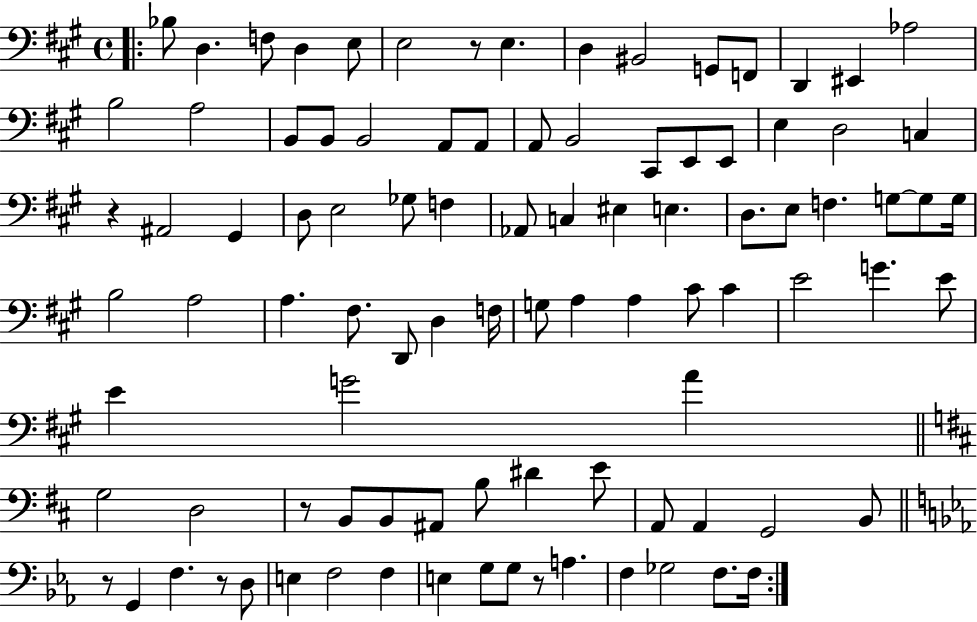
Bb3/e D3/q. F3/e D3/q E3/e E3/h R/e E3/q. D3/q B#2/h G2/e F2/e D2/q E#2/q Ab3/h B3/h A3/h B2/e B2/e B2/h A2/e A2/e A2/e B2/h C#2/e E2/e E2/e E3/q D3/h C3/q R/q A#2/h G#2/q D3/e E3/h Gb3/e F3/q Ab2/e C3/q E#3/q E3/q. D3/e. E3/e F3/q. G3/e G3/e G3/s B3/h A3/h A3/q. F#3/e. D2/e D3/q F3/s G3/e A3/q A3/q C#4/e C#4/q E4/h G4/q. E4/e E4/q G4/h A4/q G3/h D3/h R/e B2/e B2/e A#2/e B3/e D#4/q E4/e A2/e A2/q G2/h B2/e R/e G2/q F3/q. R/e D3/e E3/q F3/h F3/q E3/q G3/e G3/e R/e A3/q. F3/q Gb3/h F3/e. F3/s